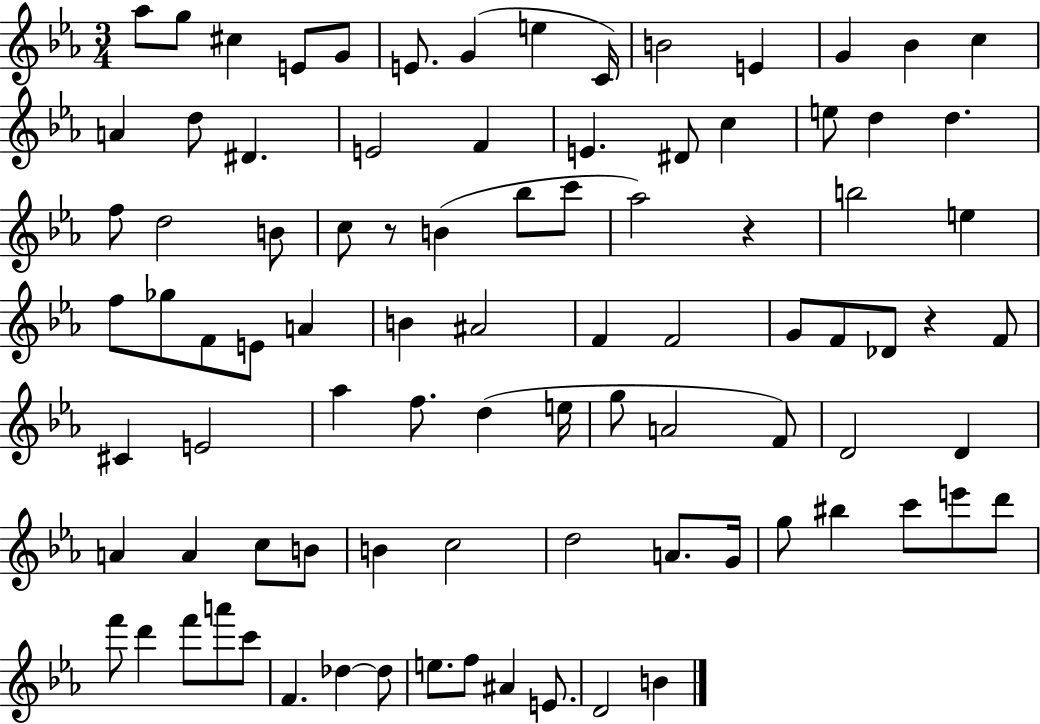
Ab5/e G5/e C#5/q E4/e G4/e E4/e. G4/q E5/q C4/s B4/h E4/q G4/q Bb4/q C5/q A4/q D5/e D#4/q. E4/h F4/q E4/q. D#4/e C5/q E5/e D5/q D5/q. F5/e D5/h B4/e C5/e R/e B4/q Bb5/e C6/e Ab5/h R/q B5/h E5/q F5/e Gb5/e F4/e E4/e A4/q B4/q A#4/h F4/q F4/h G4/e F4/e Db4/e R/q F4/e C#4/q E4/h Ab5/q F5/e. D5/q E5/s G5/e A4/h F4/e D4/h D4/q A4/q A4/q C5/e B4/e B4/q C5/h D5/h A4/e. G4/s G5/e B#5/q C6/e E6/e D6/e F6/e D6/q F6/e A6/e C6/e F4/q. Db5/q Db5/e E5/e. F5/e A#4/q E4/e. D4/h B4/q